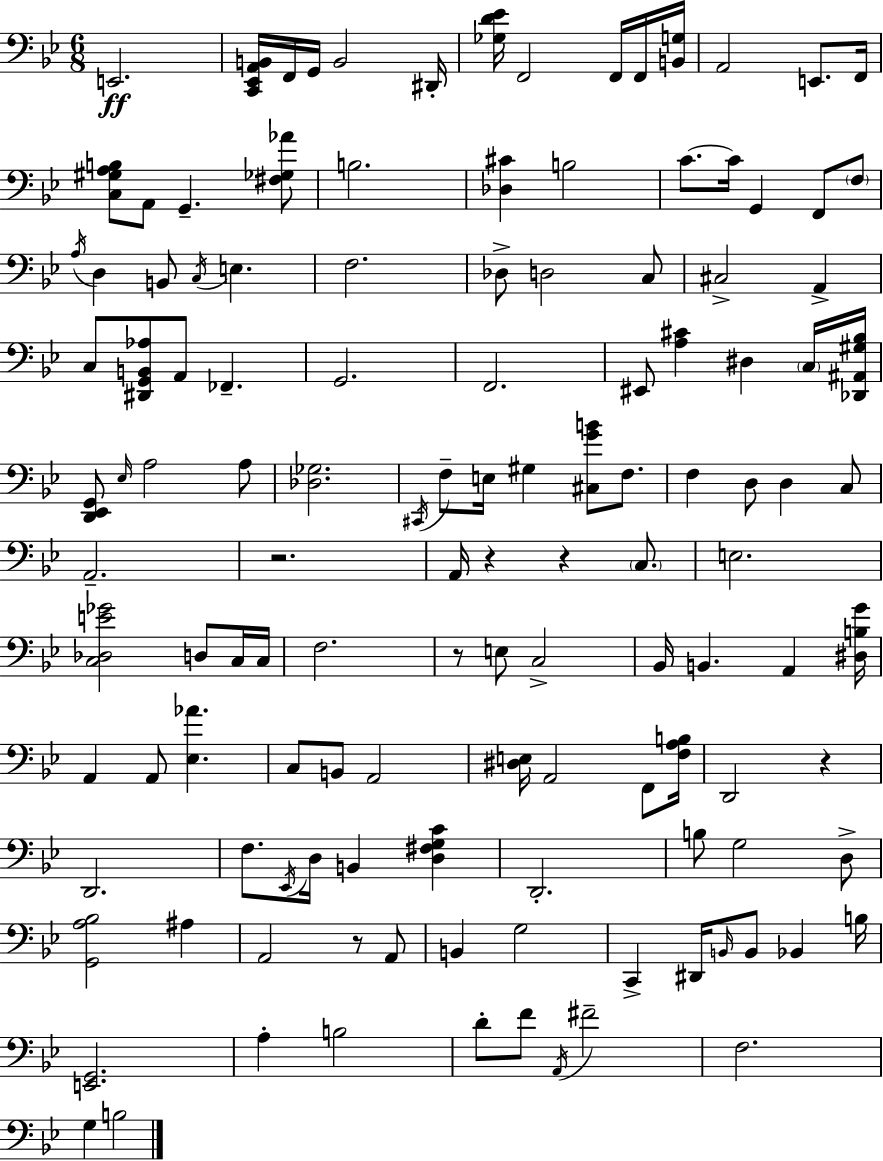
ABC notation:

X:1
T:
M:6/8
L:1/8
K:Gm clef=bass
!ff!=E,,6 | [C,,E,,A,,=B,,]/2 F,,/2 G,,/2 =B,,4 .^D,,/2 | [_G,DE]/2 F,,4 F,,/2 F,,/2 [=B,,=G,]/2 | A,,4 =E,,3/2 F,,/2 |
[C,^G,A,=B,] A,, !tenuto!=G,,3 [^F,_G,_A] | =B,6 | [_D,^C]2 =B,4 | C3/2- C/2 G,,2 F,, F, |
{/A,/2} D,2 =B,, {/C,/2} =E,3 | F,6 | !accent!_D, =D,4 C, | !accent!^C,4 !accent!A,,2 |
C, [^D,,G,,=B,,_A,] =A,, !tenuto!_F,,3 | G,,6 | F,,6 | ^E,, [A,^C]2 ^D,2 =C,/2 [_D,,^A,,^G,B,]/2 |
[D,,E,,G,,] {E,/2} A,4 A, | [_D,_G,]6 | {/^C,,/2} !tenuto!F, =E,/2 ^G,2 [^C,=G=B] F,3/2 | F,2 D, D,2 C, |
!tenuto!A,,6 | z6 | A,,/2 z2 z2 C,3/2 | =E,6 |
[C,_D,=E_G]4 =D, C,/2 C,/2 | F,6 | z =E, !accent!C,4 | B,,/2 =B,,3 A,,2 [^D,=B,G]/2 |
A,,2 A,, [E,_A]3 | C, =B,, A,,4 | [^D,=E,]/2 A,,4 F,, [F,A,=B,]/2 | D,,4 z2 |
D,,6 | F,3/2 {/E,,/2} D,/2 =B,,2 [D,^F,G,C]2 | .D,,6 | =B, G,4 !accent!D, |
[G,,A,B,]4 ^A,2 | A,,4 z A,, | =B,,2 G,4 | !accent!C,,2 ^D,,/2 {=B,,/2} =B,, _B,,2 =B,/2 |
[=E,,G,,]6 | .A,2 =B,4 | .D F {/A,,/2} !tenuto!^F4 | F,6 |
G,2 =B,4 |]